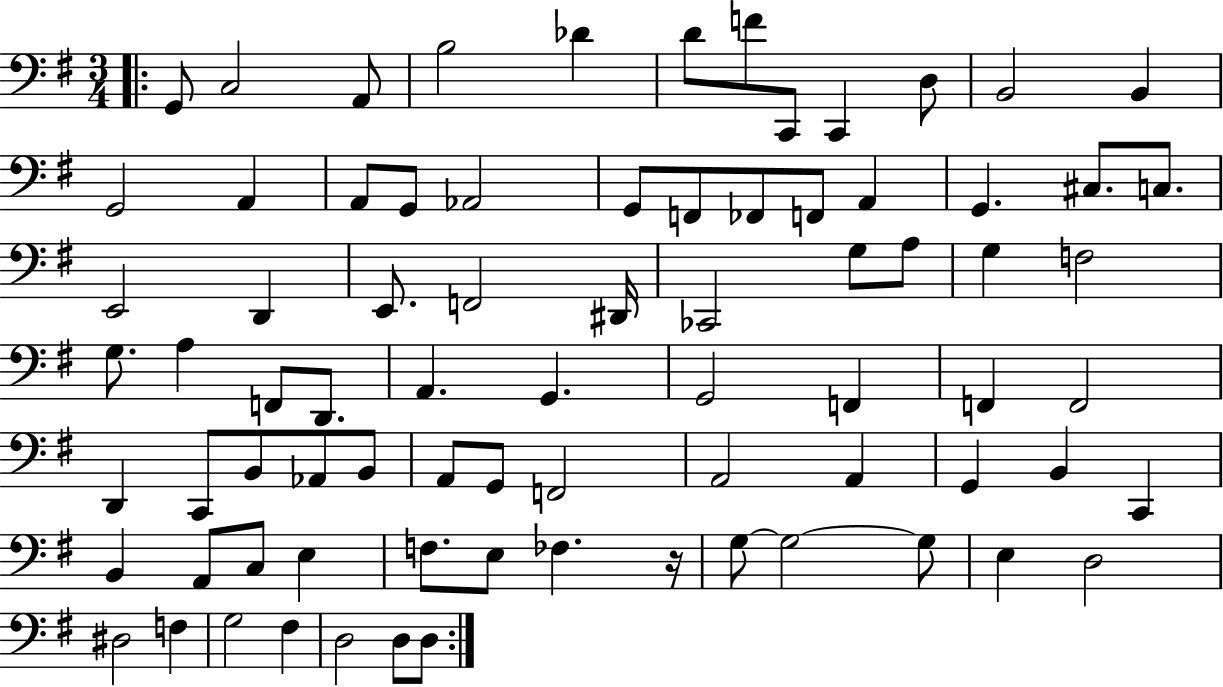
{
  \clef bass
  \numericTimeSignature
  \time 3/4
  \key g \major
  \repeat volta 2 { \bar ".|:" g,8 c2 a,8 | b2 des'4 | d'8 f'8 c,8 c,4 d8 | b,2 b,4 | \break g,2 a,4 | a,8 g,8 aes,2 | g,8 f,8 fes,8 f,8 a,4 | g,4. cis8. c8. | \break e,2 d,4 | e,8. f,2 dis,16 | ces,2 g8 a8 | g4 f2 | \break g8. a4 f,8 d,8. | a,4. g,4. | g,2 f,4 | f,4 f,2 | \break d,4 c,8 b,8 aes,8 b,8 | a,8 g,8 f,2 | a,2 a,4 | g,4 b,4 c,4 | \break b,4 a,8 c8 e4 | f8. e8 fes4. r16 | g8~ g2~ g8 | e4 d2 | \break dis2 f4 | g2 fis4 | d2 d8 d8 | }
}